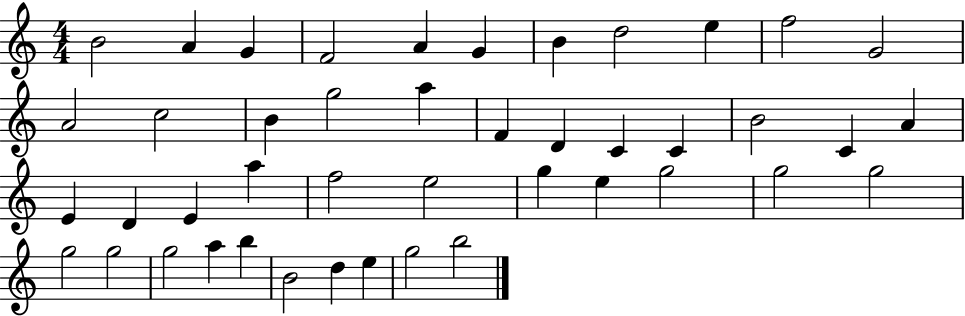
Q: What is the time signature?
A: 4/4